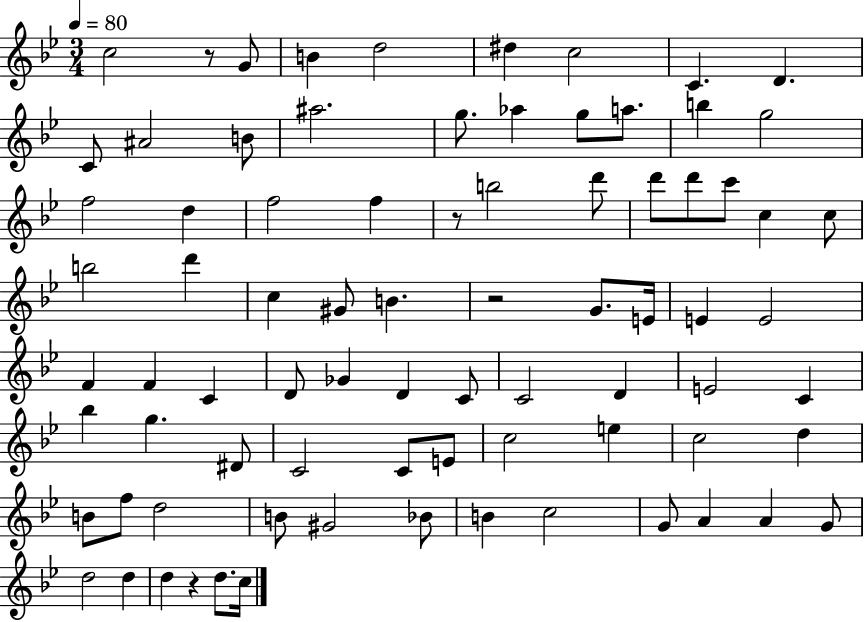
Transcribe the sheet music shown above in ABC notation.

X:1
T:
M:3/4
L:1/8
Q:1/4=80
K:Bb
c4 z G | =B2 d4 | ^d2 c4 | C3 D3 |
C ^A4 =B | ^a6 | g3/2 _a2 g =a3/2 | =b2 g4 |
f4 d2 | f4 f2 | z =b4 d' | d' d' c' c2 c |
=b4 d'2 | c2 ^G =B3 | z4 G3/2 =E/2 | =E2 =E4 |
F2 F2 C2 | D _G2 D2 C | C4 D2 | =E4 C2 |
b2 g3 ^D | C4 C =E | c4 =e2 | c4 d2 |
=B f d4 | =B ^G4 _B | =B2 c4 | G A2 A2 G |
d4 d2 | d2 z2 d3/2 c/2 |]